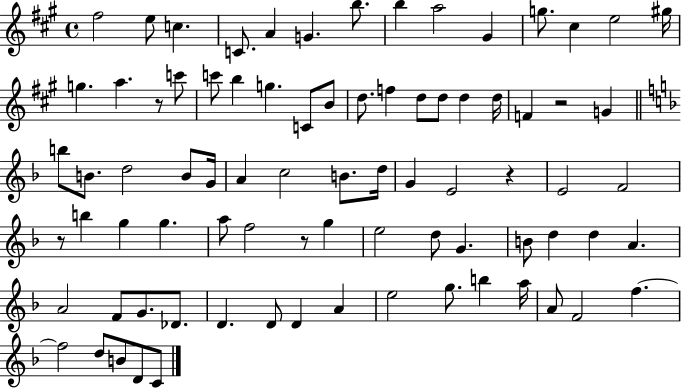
X:1
T:
M:C
L:1/8
K:A
f4 e =c3 | =C3/2 A2 =G3 b3/2 | b2 a4 G2 | =g3/2 c2 e4 ^g/2 |
=g3 a3 z =c' | =c' b2 =g3 =C B | d3/2 =f2 d d d2 d/2 | =F2 z4 =G2 ||
K:Dm
=b =B3/2 d4 =B G/2 | A2 c4 =B3/2 d/2 | G2 E4 z2 | E4 F4 |
z =b2 g2 g3 | a f4 z g2 | e4 d G3 | =B d2 d2 A3 |
A4 F G3/2 _D3/2 | D3 D D2 A2 | e4 g3/2 =b2 a/2 | A F4 f3- |
f4 d =B D C |]